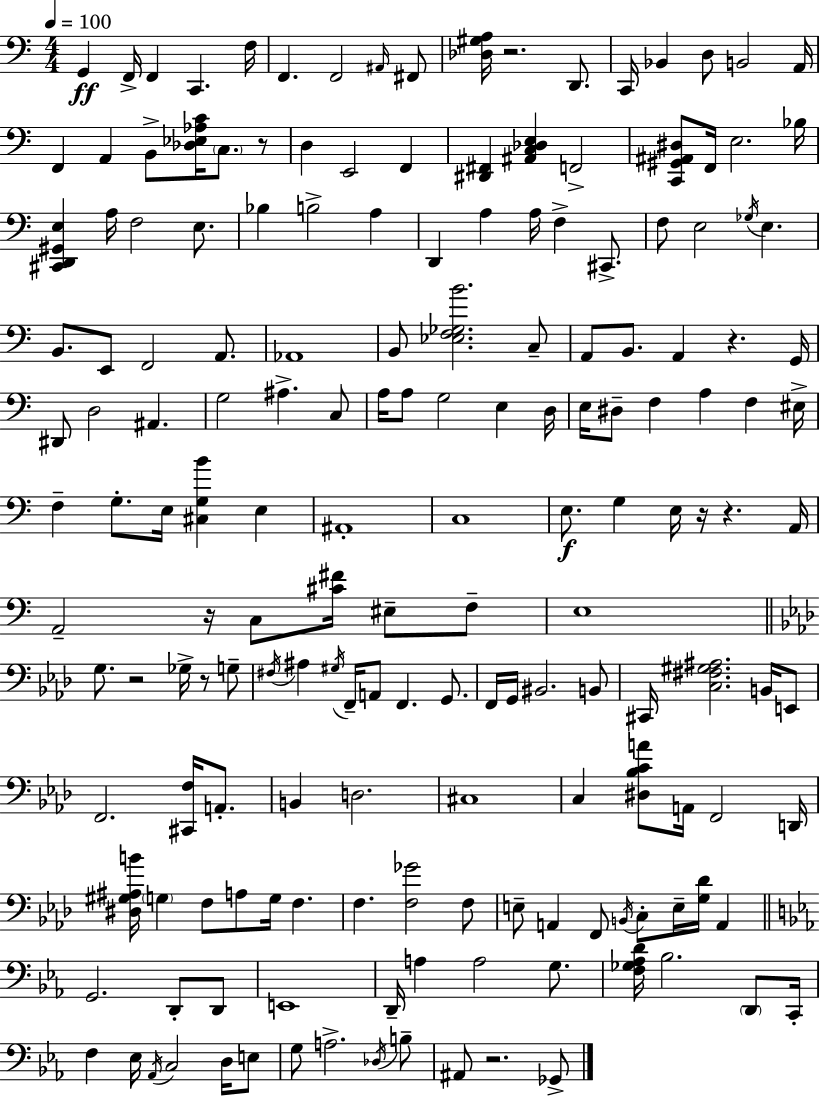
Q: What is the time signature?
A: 4/4